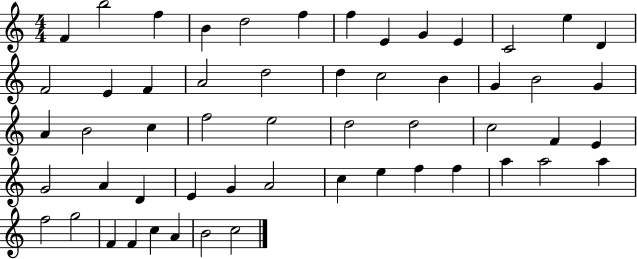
F4/q B5/h F5/q B4/q D5/h F5/q F5/q E4/q G4/q E4/q C4/h E5/q D4/q F4/h E4/q F4/q A4/h D5/h D5/q C5/h B4/q G4/q B4/h G4/q A4/q B4/h C5/q F5/h E5/h D5/h D5/h C5/h F4/q E4/q G4/h A4/q D4/q E4/q G4/q A4/h C5/q E5/q F5/q F5/q A5/q A5/h A5/q F5/h G5/h F4/q F4/q C5/q A4/q B4/h C5/h